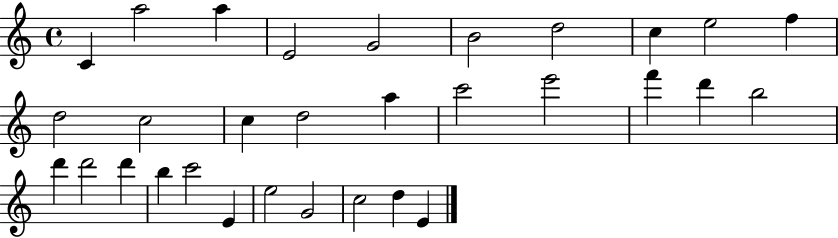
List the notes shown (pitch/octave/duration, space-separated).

C4/q A5/h A5/q E4/h G4/h B4/h D5/h C5/q E5/h F5/q D5/h C5/h C5/q D5/h A5/q C6/h E6/h F6/q D6/q B5/h D6/q D6/h D6/q B5/q C6/h E4/q E5/h G4/h C5/h D5/q E4/q